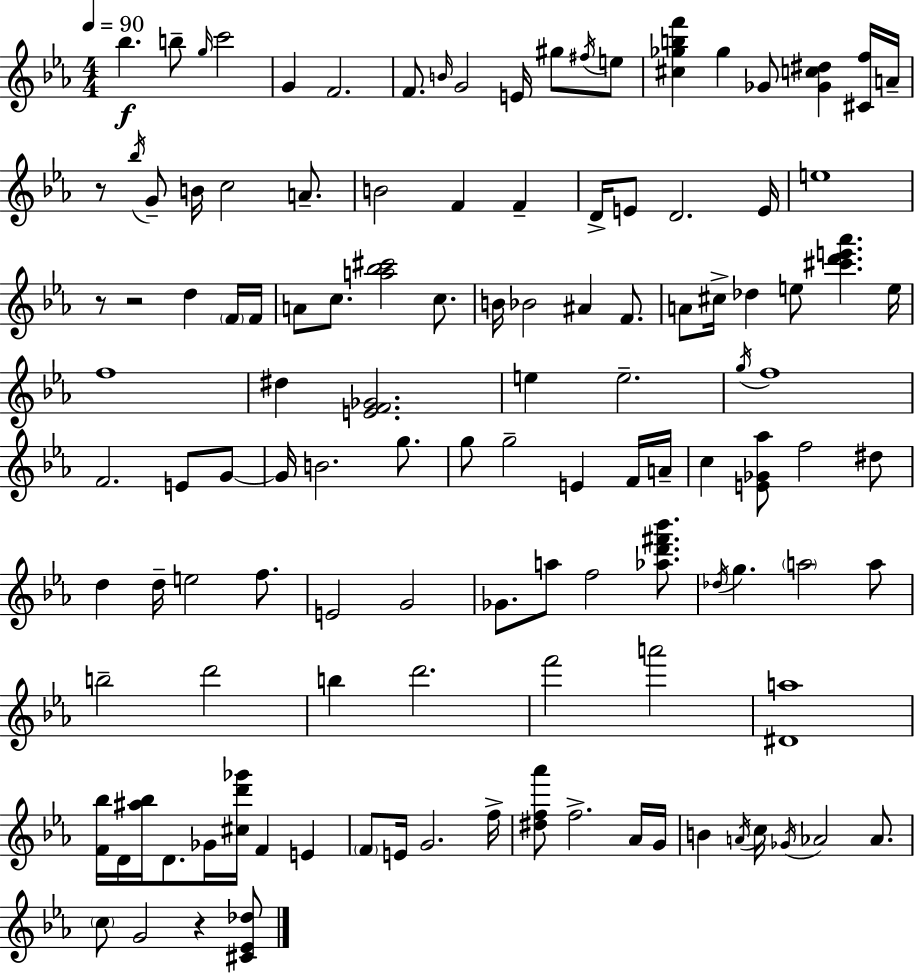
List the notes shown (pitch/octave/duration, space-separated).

Bb5/q. B5/e {G5/s} C6/h G4/q F4/h. F4/e. {B4/s} G4/h E4/s G#5/e {F#5/s} E5/e [C#5,Gb5,B5,F6]/q Gb5/q Gb4/e [Gb4,C5,D#5]/q [C#4,F5]/s A4/s R/e {Bb5/s} G4/e B4/s C5/h A4/e. B4/h F4/q F4/q D4/s E4/e D4/h. E4/s E5/w R/e R/h D5/q F4/s F4/s A4/e C5/e. [A5,Bb5,C#6]/h C5/e. B4/s Bb4/h A#4/q F4/e. A4/e C#5/s Db5/q E5/e [C#6,D6,E6,Ab6]/q. E5/s F5/w D#5/q [E4,F4,Gb4]/h. E5/q E5/h. {G5/s} F5/w F4/h. E4/e G4/e G4/s B4/h. G5/e. G5/e G5/h E4/q F4/s A4/s C5/q [E4,Gb4,Ab5]/e F5/h D#5/e D5/q D5/s E5/h F5/e. E4/h G4/h Gb4/e. A5/e F5/h [Ab5,D6,F#6,Bb6]/e. {Db5/s} G5/q. A5/h A5/e B5/h D6/h B5/q D6/h. F6/h A6/h [D#4,A5]/w [F4,Bb5]/s D4/s [A#5,Bb5]/s D4/e. Gb4/s [C#5,D6,Gb6]/s F4/q E4/q F4/e E4/s G4/h. F5/s [D#5,F5,Ab6]/e F5/h. Ab4/s G4/s B4/q {A4/s} C5/s {Gb4/s} Ab4/h Ab4/e. C5/e G4/h R/q [C#4,Eb4,Db5]/e